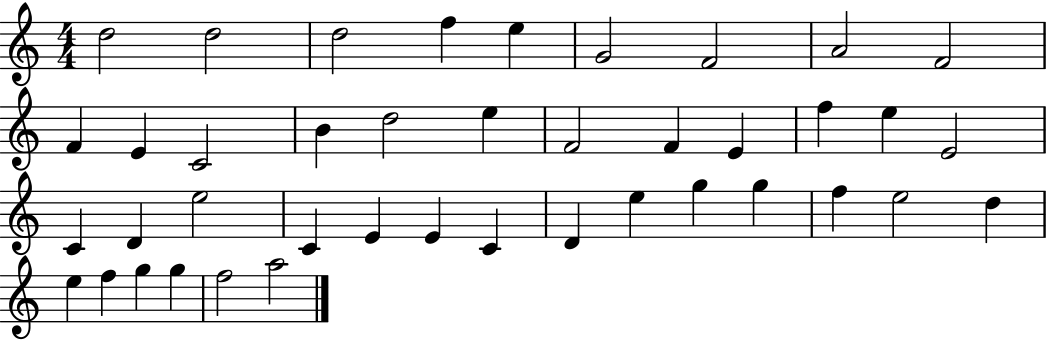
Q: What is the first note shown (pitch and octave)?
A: D5